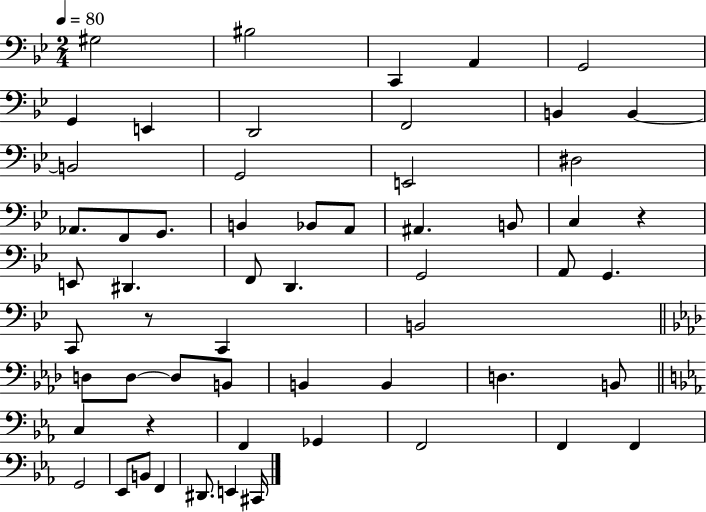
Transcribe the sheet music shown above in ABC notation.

X:1
T:
M:2/4
L:1/8
Q:1/4=80
K:Bb clef=bass
^G,4 | ^B,4 | C,,2 A,,2 | G,,4 |
G,,2 =E,,2 | D,,4 | F,,4 | =B,,2 =B,,2- |
=B,,4 | G,,4 | =E,,4 | ^D,4 |
_A,,3/2 F,, G,,3/2 | =B,,2 _B,, A,, | ^A,,3 =B,, | C,2 z2 |
=E,, ^D,,3 | F,, D,,3 | G,,4 | A,, G,,3 |
C,, z C,,2 | =B,,4 ||
K:Ab clef=bass
=D, =D,- =D, =B,, | =B,,2 =B,,2 | =D,3 =B,, ||
K:Eb clef=bass
C,2 z2 | F,,2 _G,,2 | F,,4 | F,,2 F,,2 |
G,,4 | E,, =B,, F,,2 | ^D,,3/2 =E,,2 ^C,,/2 |]